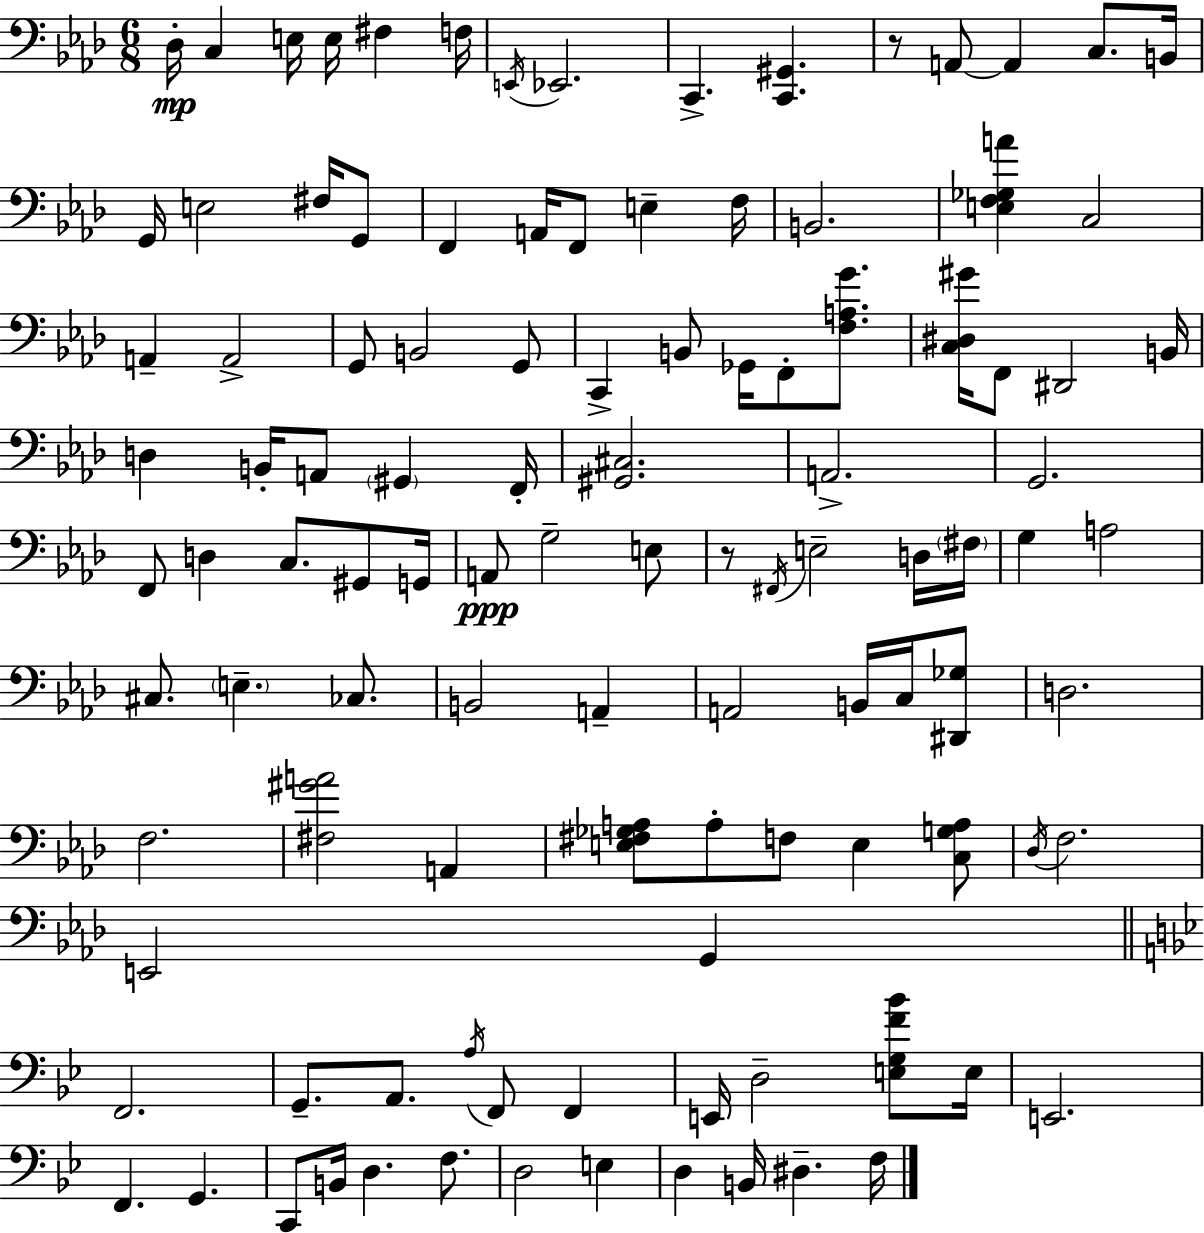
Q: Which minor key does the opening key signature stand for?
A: F minor